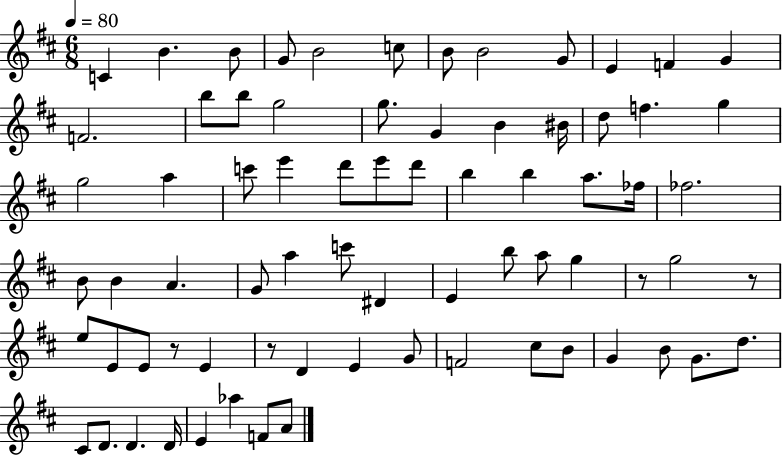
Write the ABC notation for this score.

X:1
T:
M:6/8
L:1/8
Q:1/4=80
K:D
=C2 B3 B | G B4 =c | B B4 G | E2 =F2 G2 |
=F6 | b b g4 | g3/2 G2 B2 ^B/2 | d =f3 g2 |
g4 a2 | =c' e'2 d' e' d' | b2 b2 a3/2 _f/2 | _f6 |
B B2 A3 | G a2 =c' ^D2 | E2 b a g2 | z g4 z |
e E E z E2 | z D2 E2 G | =F4 c B | G2 B G3/2 d3/2 |
C D3/2 D3 D/2 | E2 _a2 =F =A |]